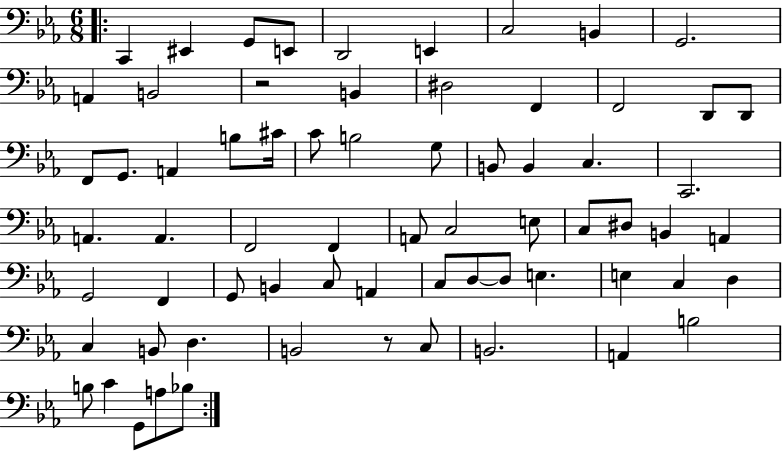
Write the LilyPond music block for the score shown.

{
  \clef bass
  \numericTimeSignature
  \time 6/8
  \key ees \major
  \repeat volta 2 { \bar ".|:" c,4 eis,4 g,8 e,8 | d,2 e,4 | c2 b,4 | g,2. | \break a,4 b,2 | r2 b,4 | dis2 f,4 | f,2 d,8 d,8 | \break f,8 g,8. a,4 b8 cis'16 | c'8 b2 g8 | b,8 b,4 c4. | c,2. | \break a,4. a,4. | f,2 f,4 | a,8 c2 e8 | c8 dis8 b,4 a,4 | \break g,2 f,4 | g,8 b,4 c8 a,4 | c8 d8~ d8 e4. | e4 c4 d4 | \break c4 b,8 d4. | b,2 r8 c8 | b,2. | a,4 b2 | \break b8 c'4 g,8 a8 bes8 | }
}